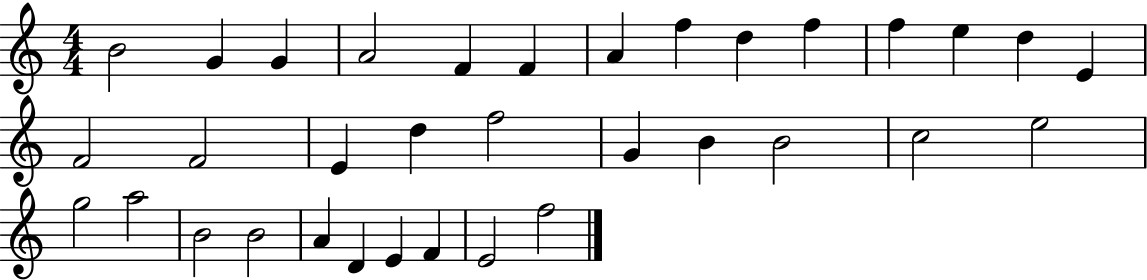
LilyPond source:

{
  \clef treble
  \numericTimeSignature
  \time 4/4
  \key c \major
  b'2 g'4 g'4 | a'2 f'4 f'4 | a'4 f''4 d''4 f''4 | f''4 e''4 d''4 e'4 | \break f'2 f'2 | e'4 d''4 f''2 | g'4 b'4 b'2 | c''2 e''2 | \break g''2 a''2 | b'2 b'2 | a'4 d'4 e'4 f'4 | e'2 f''2 | \break \bar "|."
}